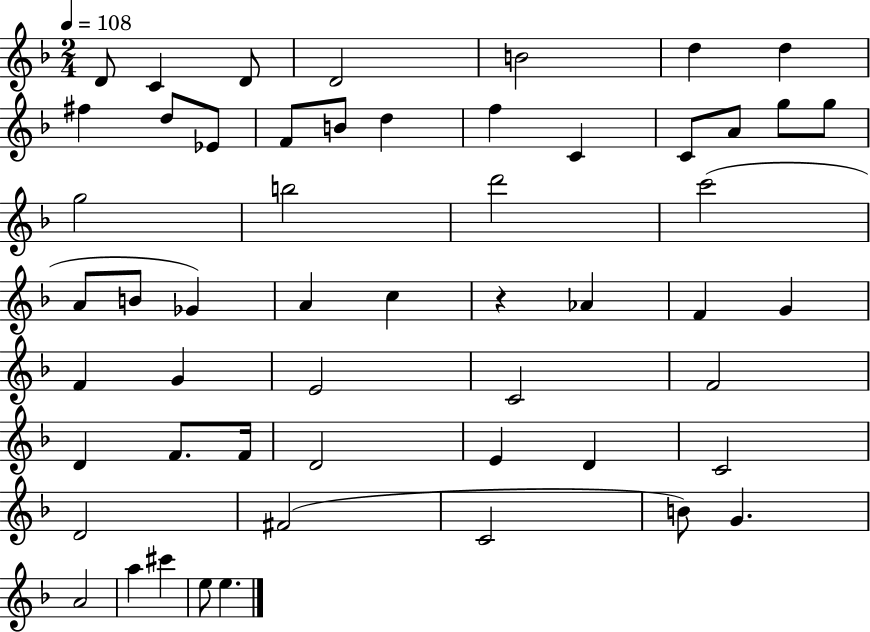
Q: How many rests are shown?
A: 1